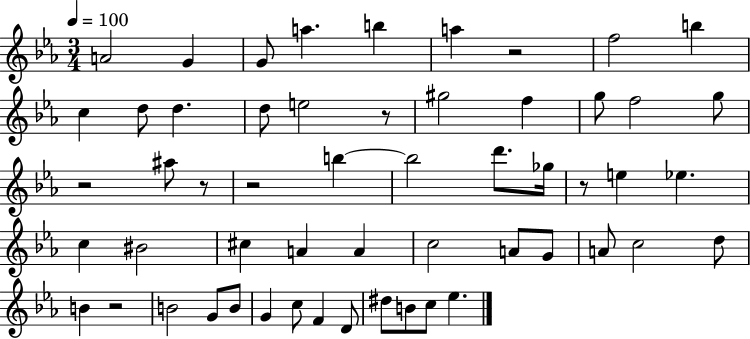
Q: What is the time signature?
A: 3/4